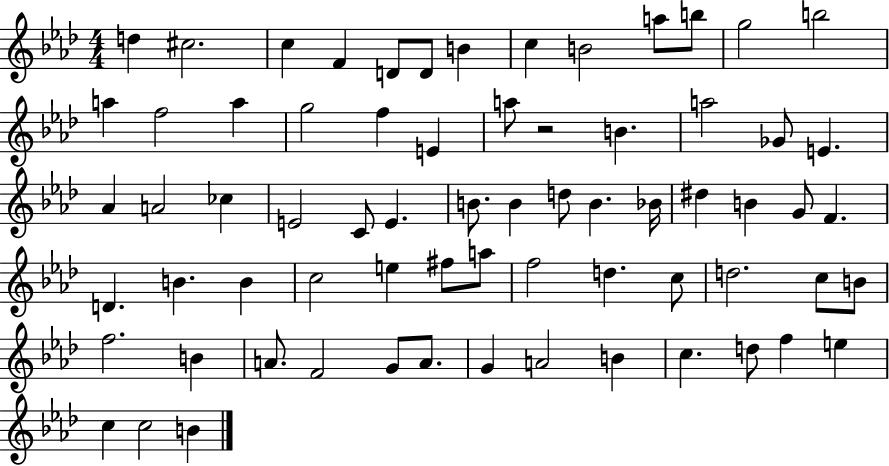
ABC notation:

X:1
T:
M:4/4
L:1/8
K:Ab
=d2 ^c6 | c2 F2 =D =D =B2 | c2 =B4 =a =b | g4 =b4 |
=a2 f4 =a2 | g4 f2 =E2 | =a z4 =B3 | =a4 _G =E3 |
A2 =A4 _c2 | =E4 C =E3 | =B3/2 =B2 =d =B3 _B/2 | ^d2 =B2 G F3 |
=D3 =B3 =B2 | c4 =e2 ^f =a | f4 =d3 c | =d6 c =B |
f6 =B2 | =A3/2 F4 G =A3/2 | G2 =A4 =B2 | c3 =d f2 =e2 |
c2 c4 =B2 |]